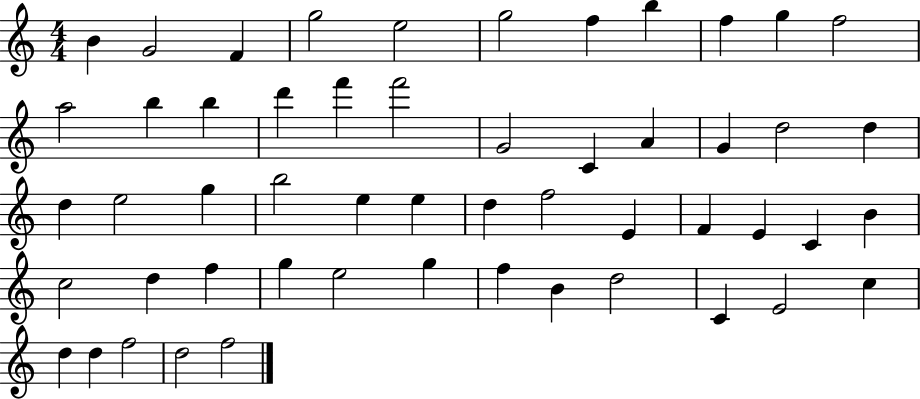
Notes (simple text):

B4/q G4/h F4/q G5/h E5/h G5/h F5/q B5/q F5/q G5/q F5/h A5/h B5/q B5/q D6/q F6/q F6/h G4/h C4/q A4/q G4/q D5/h D5/q D5/q E5/h G5/q B5/h E5/q E5/q D5/q F5/h E4/q F4/q E4/q C4/q B4/q C5/h D5/q F5/q G5/q E5/h G5/q F5/q B4/q D5/h C4/q E4/h C5/q D5/q D5/q F5/h D5/h F5/h